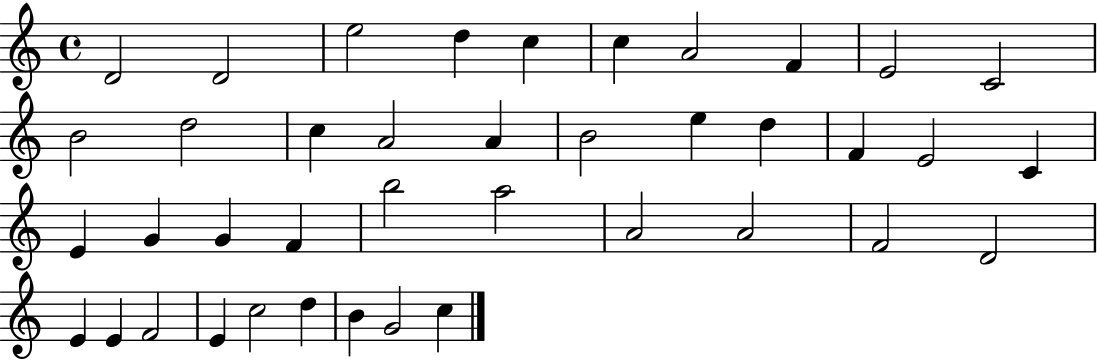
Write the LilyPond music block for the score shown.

{
  \clef treble
  \time 4/4
  \defaultTimeSignature
  \key c \major
  d'2 d'2 | e''2 d''4 c''4 | c''4 a'2 f'4 | e'2 c'2 | \break b'2 d''2 | c''4 a'2 a'4 | b'2 e''4 d''4 | f'4 e'2 c'4 | \break e'4 g'4 g'4 f'4 | b''2 a''2 | a'2 a'2 | f'2 d'2 | \break e'4 e'4 f'2 | e'4 c''2 d''4 | b'4 g'2 c''4 | \bar "|."
}